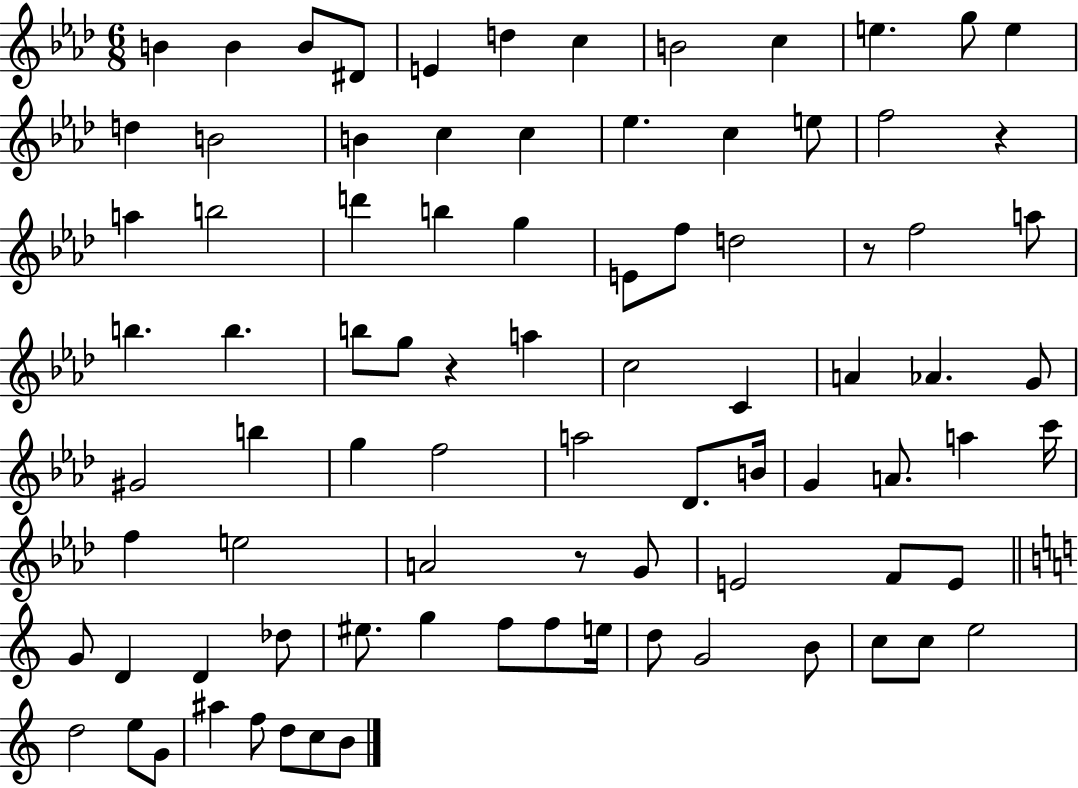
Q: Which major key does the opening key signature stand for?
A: Ab major